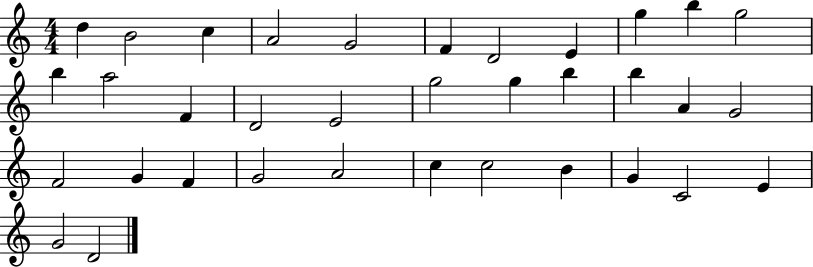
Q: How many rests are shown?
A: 0